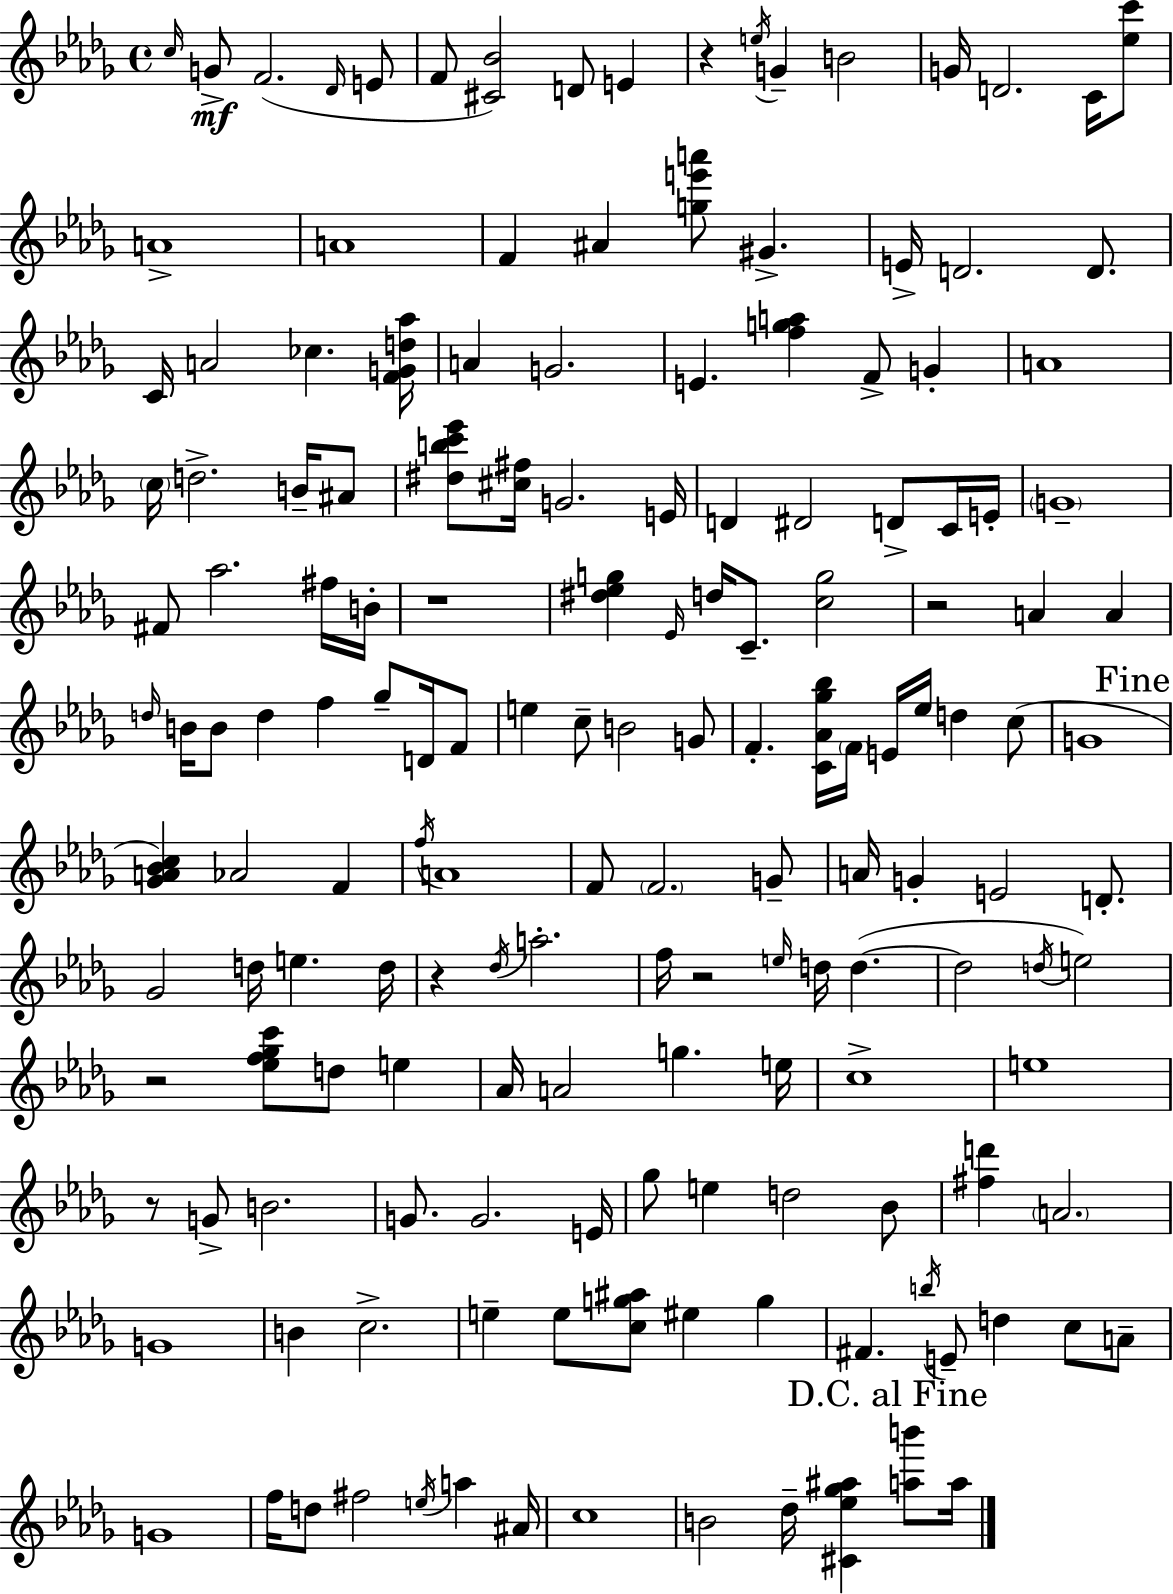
{C5/s} G4/e F4/h. {Db4/s} E4/e F4/e [C#4,Bb4]/h D4/e E4/q R/q {E5/s} G4/q B4/h G4/s D4/h. C4/s [Eb5,C6]/e A4/w A4/w F4/q A#4/q [G5,E6,A6]/e G#4/q. E4/s D4/h. D4/e. C4/s A4/h Cb5/q. [F4,G4,D5,Ab5]/s A4/q G4/h. E4/q. [F5,G5,A5]/q F4/e G4/q A4/w C5/s D5/h. B4/s A#4/e [D#5,B5,C6,Eb6]/e [C#5,F#5]/s G4/h. E4/s D4/q D#4/h D4/e C4/s E4/s G4/w F#4/e Ab5/h. F#5/s B4/s R/w [D#5,Eb5,G5]/q {Eb4/s} D5/s C4/e. [C5,G5]/h R/h A4/q A4/q {D5/s} B4/s B4/e D5/q F5/q Gb5/e D4/s F4/e E5/q C5/e B4/h G4/e F4/q. [C4,Ab4,Gb5,Bb5]/s F4/s E4/s Eb5/s D5/q C5/e G4/w [Gb4,A4,Bb4,C5]/q Ab4/h F4/q {F5/s} A4/w F4/e F4/h. G4/e A4/s G4/q E4/h D4/e. Gb4/h D5/s E5/q. D5/s R/q {Db5/s} A5/h. F5/s R/h {E5/s} D5/s D5/q. D5/h {D5/s} E5/h R/h [Eb5,F5,Gb5,C6]/e D5/e E5/q Ab4/s A4/h G5/q. E5/s C5/w E5/w R/e G4/e B4/h. G4/e. G4/h. E4/s Gb5/e E5/q D5/h Bb4/e [F#5,D6]/q A4/h. G4/w B4/q C5/h. E5/q E5/e [C5,G5,A#5]/e E#5/q G5/q F#4/q. {B5/s} E4/e D5/q C5/e A4/e G4/w F5/s D5/e F#5/h {E5/s} A5/q A#4/s C5/w B4/h Db5/s [C#4,Eb5,Gb5,A#5]/q [A5,B6]/e A5/s